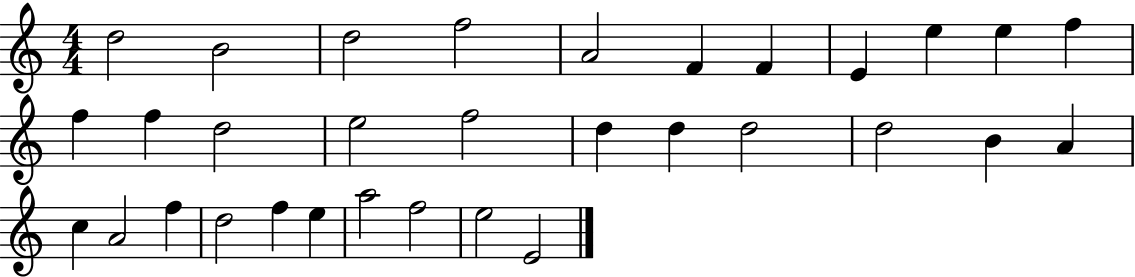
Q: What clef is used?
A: treble